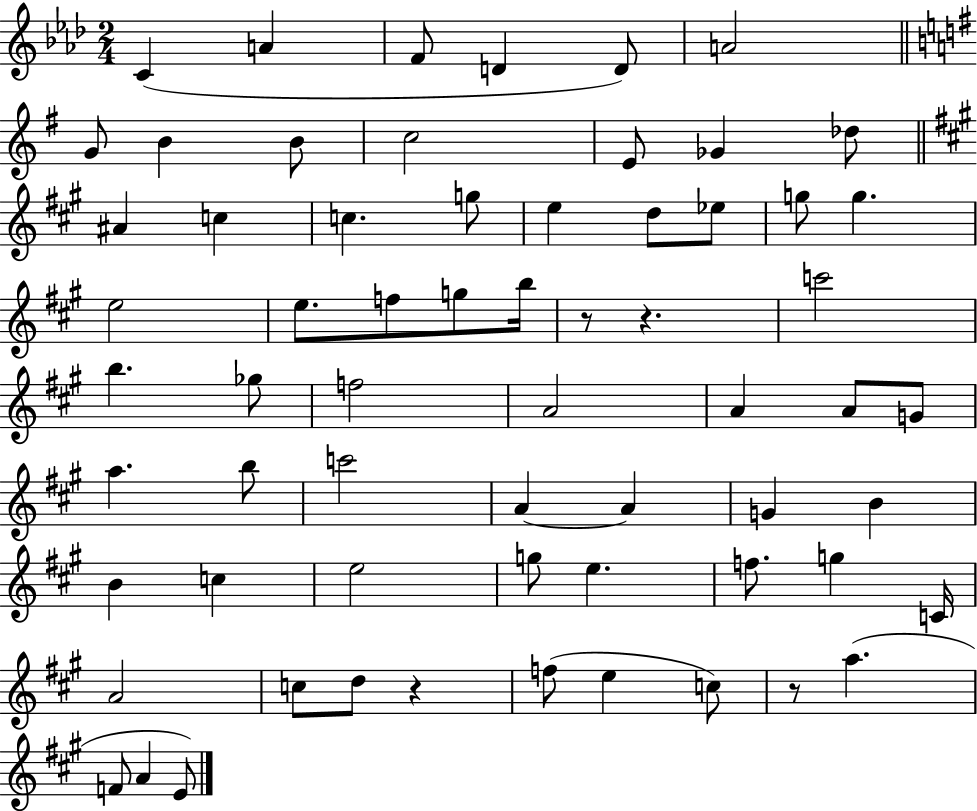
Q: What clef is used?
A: treble